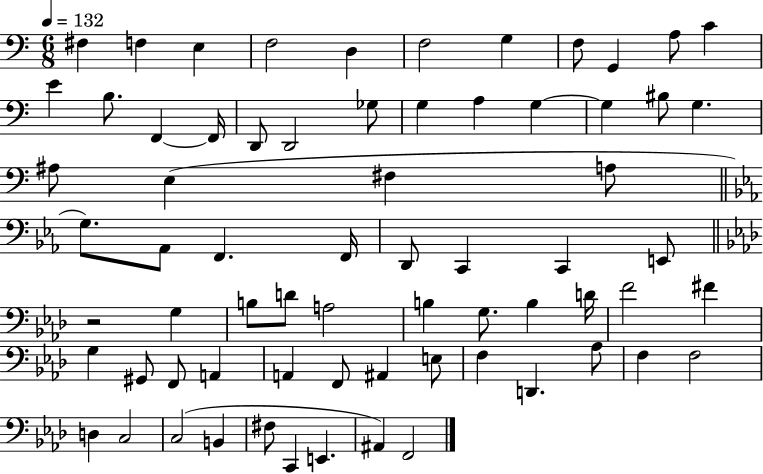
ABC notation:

X:1
T:
M:6/8
L:1/8
Q:1/4=132
K:C clef=bass
^F,2 =F,2 E,2 | F,4 D,2 | F,4 G,2 | F, G,,2 A, C2 |
E2 B,3/2 F,,2- F,,/2 | D,, D,,4 _G, | G,2 A,2 G,2- | G,2 ^B, G,3 |
^A, (E,2 ^F,2 =A, ||
K:Eb clef=bass
G,3/2) A,, F,,3 F,,/2 | D,, C,,2 C,,2 =E,, ||
K:Ab clef=bass
z4 G,2 | =B, =D =A,4 | =B,2 G,3/2 =B,2 =D/2 | F4 ^F2 |
G,2 ^G,, F,, =A,,2 | =A,,2 F,, ^A,,2 =E, | F,2 =D,,3 A, | F,2 F,4 |
=D,2 C,4 | (C,4 =B,,2 | ^F, C,,2 =E,,3 | ^A,,2) F,,4 |]